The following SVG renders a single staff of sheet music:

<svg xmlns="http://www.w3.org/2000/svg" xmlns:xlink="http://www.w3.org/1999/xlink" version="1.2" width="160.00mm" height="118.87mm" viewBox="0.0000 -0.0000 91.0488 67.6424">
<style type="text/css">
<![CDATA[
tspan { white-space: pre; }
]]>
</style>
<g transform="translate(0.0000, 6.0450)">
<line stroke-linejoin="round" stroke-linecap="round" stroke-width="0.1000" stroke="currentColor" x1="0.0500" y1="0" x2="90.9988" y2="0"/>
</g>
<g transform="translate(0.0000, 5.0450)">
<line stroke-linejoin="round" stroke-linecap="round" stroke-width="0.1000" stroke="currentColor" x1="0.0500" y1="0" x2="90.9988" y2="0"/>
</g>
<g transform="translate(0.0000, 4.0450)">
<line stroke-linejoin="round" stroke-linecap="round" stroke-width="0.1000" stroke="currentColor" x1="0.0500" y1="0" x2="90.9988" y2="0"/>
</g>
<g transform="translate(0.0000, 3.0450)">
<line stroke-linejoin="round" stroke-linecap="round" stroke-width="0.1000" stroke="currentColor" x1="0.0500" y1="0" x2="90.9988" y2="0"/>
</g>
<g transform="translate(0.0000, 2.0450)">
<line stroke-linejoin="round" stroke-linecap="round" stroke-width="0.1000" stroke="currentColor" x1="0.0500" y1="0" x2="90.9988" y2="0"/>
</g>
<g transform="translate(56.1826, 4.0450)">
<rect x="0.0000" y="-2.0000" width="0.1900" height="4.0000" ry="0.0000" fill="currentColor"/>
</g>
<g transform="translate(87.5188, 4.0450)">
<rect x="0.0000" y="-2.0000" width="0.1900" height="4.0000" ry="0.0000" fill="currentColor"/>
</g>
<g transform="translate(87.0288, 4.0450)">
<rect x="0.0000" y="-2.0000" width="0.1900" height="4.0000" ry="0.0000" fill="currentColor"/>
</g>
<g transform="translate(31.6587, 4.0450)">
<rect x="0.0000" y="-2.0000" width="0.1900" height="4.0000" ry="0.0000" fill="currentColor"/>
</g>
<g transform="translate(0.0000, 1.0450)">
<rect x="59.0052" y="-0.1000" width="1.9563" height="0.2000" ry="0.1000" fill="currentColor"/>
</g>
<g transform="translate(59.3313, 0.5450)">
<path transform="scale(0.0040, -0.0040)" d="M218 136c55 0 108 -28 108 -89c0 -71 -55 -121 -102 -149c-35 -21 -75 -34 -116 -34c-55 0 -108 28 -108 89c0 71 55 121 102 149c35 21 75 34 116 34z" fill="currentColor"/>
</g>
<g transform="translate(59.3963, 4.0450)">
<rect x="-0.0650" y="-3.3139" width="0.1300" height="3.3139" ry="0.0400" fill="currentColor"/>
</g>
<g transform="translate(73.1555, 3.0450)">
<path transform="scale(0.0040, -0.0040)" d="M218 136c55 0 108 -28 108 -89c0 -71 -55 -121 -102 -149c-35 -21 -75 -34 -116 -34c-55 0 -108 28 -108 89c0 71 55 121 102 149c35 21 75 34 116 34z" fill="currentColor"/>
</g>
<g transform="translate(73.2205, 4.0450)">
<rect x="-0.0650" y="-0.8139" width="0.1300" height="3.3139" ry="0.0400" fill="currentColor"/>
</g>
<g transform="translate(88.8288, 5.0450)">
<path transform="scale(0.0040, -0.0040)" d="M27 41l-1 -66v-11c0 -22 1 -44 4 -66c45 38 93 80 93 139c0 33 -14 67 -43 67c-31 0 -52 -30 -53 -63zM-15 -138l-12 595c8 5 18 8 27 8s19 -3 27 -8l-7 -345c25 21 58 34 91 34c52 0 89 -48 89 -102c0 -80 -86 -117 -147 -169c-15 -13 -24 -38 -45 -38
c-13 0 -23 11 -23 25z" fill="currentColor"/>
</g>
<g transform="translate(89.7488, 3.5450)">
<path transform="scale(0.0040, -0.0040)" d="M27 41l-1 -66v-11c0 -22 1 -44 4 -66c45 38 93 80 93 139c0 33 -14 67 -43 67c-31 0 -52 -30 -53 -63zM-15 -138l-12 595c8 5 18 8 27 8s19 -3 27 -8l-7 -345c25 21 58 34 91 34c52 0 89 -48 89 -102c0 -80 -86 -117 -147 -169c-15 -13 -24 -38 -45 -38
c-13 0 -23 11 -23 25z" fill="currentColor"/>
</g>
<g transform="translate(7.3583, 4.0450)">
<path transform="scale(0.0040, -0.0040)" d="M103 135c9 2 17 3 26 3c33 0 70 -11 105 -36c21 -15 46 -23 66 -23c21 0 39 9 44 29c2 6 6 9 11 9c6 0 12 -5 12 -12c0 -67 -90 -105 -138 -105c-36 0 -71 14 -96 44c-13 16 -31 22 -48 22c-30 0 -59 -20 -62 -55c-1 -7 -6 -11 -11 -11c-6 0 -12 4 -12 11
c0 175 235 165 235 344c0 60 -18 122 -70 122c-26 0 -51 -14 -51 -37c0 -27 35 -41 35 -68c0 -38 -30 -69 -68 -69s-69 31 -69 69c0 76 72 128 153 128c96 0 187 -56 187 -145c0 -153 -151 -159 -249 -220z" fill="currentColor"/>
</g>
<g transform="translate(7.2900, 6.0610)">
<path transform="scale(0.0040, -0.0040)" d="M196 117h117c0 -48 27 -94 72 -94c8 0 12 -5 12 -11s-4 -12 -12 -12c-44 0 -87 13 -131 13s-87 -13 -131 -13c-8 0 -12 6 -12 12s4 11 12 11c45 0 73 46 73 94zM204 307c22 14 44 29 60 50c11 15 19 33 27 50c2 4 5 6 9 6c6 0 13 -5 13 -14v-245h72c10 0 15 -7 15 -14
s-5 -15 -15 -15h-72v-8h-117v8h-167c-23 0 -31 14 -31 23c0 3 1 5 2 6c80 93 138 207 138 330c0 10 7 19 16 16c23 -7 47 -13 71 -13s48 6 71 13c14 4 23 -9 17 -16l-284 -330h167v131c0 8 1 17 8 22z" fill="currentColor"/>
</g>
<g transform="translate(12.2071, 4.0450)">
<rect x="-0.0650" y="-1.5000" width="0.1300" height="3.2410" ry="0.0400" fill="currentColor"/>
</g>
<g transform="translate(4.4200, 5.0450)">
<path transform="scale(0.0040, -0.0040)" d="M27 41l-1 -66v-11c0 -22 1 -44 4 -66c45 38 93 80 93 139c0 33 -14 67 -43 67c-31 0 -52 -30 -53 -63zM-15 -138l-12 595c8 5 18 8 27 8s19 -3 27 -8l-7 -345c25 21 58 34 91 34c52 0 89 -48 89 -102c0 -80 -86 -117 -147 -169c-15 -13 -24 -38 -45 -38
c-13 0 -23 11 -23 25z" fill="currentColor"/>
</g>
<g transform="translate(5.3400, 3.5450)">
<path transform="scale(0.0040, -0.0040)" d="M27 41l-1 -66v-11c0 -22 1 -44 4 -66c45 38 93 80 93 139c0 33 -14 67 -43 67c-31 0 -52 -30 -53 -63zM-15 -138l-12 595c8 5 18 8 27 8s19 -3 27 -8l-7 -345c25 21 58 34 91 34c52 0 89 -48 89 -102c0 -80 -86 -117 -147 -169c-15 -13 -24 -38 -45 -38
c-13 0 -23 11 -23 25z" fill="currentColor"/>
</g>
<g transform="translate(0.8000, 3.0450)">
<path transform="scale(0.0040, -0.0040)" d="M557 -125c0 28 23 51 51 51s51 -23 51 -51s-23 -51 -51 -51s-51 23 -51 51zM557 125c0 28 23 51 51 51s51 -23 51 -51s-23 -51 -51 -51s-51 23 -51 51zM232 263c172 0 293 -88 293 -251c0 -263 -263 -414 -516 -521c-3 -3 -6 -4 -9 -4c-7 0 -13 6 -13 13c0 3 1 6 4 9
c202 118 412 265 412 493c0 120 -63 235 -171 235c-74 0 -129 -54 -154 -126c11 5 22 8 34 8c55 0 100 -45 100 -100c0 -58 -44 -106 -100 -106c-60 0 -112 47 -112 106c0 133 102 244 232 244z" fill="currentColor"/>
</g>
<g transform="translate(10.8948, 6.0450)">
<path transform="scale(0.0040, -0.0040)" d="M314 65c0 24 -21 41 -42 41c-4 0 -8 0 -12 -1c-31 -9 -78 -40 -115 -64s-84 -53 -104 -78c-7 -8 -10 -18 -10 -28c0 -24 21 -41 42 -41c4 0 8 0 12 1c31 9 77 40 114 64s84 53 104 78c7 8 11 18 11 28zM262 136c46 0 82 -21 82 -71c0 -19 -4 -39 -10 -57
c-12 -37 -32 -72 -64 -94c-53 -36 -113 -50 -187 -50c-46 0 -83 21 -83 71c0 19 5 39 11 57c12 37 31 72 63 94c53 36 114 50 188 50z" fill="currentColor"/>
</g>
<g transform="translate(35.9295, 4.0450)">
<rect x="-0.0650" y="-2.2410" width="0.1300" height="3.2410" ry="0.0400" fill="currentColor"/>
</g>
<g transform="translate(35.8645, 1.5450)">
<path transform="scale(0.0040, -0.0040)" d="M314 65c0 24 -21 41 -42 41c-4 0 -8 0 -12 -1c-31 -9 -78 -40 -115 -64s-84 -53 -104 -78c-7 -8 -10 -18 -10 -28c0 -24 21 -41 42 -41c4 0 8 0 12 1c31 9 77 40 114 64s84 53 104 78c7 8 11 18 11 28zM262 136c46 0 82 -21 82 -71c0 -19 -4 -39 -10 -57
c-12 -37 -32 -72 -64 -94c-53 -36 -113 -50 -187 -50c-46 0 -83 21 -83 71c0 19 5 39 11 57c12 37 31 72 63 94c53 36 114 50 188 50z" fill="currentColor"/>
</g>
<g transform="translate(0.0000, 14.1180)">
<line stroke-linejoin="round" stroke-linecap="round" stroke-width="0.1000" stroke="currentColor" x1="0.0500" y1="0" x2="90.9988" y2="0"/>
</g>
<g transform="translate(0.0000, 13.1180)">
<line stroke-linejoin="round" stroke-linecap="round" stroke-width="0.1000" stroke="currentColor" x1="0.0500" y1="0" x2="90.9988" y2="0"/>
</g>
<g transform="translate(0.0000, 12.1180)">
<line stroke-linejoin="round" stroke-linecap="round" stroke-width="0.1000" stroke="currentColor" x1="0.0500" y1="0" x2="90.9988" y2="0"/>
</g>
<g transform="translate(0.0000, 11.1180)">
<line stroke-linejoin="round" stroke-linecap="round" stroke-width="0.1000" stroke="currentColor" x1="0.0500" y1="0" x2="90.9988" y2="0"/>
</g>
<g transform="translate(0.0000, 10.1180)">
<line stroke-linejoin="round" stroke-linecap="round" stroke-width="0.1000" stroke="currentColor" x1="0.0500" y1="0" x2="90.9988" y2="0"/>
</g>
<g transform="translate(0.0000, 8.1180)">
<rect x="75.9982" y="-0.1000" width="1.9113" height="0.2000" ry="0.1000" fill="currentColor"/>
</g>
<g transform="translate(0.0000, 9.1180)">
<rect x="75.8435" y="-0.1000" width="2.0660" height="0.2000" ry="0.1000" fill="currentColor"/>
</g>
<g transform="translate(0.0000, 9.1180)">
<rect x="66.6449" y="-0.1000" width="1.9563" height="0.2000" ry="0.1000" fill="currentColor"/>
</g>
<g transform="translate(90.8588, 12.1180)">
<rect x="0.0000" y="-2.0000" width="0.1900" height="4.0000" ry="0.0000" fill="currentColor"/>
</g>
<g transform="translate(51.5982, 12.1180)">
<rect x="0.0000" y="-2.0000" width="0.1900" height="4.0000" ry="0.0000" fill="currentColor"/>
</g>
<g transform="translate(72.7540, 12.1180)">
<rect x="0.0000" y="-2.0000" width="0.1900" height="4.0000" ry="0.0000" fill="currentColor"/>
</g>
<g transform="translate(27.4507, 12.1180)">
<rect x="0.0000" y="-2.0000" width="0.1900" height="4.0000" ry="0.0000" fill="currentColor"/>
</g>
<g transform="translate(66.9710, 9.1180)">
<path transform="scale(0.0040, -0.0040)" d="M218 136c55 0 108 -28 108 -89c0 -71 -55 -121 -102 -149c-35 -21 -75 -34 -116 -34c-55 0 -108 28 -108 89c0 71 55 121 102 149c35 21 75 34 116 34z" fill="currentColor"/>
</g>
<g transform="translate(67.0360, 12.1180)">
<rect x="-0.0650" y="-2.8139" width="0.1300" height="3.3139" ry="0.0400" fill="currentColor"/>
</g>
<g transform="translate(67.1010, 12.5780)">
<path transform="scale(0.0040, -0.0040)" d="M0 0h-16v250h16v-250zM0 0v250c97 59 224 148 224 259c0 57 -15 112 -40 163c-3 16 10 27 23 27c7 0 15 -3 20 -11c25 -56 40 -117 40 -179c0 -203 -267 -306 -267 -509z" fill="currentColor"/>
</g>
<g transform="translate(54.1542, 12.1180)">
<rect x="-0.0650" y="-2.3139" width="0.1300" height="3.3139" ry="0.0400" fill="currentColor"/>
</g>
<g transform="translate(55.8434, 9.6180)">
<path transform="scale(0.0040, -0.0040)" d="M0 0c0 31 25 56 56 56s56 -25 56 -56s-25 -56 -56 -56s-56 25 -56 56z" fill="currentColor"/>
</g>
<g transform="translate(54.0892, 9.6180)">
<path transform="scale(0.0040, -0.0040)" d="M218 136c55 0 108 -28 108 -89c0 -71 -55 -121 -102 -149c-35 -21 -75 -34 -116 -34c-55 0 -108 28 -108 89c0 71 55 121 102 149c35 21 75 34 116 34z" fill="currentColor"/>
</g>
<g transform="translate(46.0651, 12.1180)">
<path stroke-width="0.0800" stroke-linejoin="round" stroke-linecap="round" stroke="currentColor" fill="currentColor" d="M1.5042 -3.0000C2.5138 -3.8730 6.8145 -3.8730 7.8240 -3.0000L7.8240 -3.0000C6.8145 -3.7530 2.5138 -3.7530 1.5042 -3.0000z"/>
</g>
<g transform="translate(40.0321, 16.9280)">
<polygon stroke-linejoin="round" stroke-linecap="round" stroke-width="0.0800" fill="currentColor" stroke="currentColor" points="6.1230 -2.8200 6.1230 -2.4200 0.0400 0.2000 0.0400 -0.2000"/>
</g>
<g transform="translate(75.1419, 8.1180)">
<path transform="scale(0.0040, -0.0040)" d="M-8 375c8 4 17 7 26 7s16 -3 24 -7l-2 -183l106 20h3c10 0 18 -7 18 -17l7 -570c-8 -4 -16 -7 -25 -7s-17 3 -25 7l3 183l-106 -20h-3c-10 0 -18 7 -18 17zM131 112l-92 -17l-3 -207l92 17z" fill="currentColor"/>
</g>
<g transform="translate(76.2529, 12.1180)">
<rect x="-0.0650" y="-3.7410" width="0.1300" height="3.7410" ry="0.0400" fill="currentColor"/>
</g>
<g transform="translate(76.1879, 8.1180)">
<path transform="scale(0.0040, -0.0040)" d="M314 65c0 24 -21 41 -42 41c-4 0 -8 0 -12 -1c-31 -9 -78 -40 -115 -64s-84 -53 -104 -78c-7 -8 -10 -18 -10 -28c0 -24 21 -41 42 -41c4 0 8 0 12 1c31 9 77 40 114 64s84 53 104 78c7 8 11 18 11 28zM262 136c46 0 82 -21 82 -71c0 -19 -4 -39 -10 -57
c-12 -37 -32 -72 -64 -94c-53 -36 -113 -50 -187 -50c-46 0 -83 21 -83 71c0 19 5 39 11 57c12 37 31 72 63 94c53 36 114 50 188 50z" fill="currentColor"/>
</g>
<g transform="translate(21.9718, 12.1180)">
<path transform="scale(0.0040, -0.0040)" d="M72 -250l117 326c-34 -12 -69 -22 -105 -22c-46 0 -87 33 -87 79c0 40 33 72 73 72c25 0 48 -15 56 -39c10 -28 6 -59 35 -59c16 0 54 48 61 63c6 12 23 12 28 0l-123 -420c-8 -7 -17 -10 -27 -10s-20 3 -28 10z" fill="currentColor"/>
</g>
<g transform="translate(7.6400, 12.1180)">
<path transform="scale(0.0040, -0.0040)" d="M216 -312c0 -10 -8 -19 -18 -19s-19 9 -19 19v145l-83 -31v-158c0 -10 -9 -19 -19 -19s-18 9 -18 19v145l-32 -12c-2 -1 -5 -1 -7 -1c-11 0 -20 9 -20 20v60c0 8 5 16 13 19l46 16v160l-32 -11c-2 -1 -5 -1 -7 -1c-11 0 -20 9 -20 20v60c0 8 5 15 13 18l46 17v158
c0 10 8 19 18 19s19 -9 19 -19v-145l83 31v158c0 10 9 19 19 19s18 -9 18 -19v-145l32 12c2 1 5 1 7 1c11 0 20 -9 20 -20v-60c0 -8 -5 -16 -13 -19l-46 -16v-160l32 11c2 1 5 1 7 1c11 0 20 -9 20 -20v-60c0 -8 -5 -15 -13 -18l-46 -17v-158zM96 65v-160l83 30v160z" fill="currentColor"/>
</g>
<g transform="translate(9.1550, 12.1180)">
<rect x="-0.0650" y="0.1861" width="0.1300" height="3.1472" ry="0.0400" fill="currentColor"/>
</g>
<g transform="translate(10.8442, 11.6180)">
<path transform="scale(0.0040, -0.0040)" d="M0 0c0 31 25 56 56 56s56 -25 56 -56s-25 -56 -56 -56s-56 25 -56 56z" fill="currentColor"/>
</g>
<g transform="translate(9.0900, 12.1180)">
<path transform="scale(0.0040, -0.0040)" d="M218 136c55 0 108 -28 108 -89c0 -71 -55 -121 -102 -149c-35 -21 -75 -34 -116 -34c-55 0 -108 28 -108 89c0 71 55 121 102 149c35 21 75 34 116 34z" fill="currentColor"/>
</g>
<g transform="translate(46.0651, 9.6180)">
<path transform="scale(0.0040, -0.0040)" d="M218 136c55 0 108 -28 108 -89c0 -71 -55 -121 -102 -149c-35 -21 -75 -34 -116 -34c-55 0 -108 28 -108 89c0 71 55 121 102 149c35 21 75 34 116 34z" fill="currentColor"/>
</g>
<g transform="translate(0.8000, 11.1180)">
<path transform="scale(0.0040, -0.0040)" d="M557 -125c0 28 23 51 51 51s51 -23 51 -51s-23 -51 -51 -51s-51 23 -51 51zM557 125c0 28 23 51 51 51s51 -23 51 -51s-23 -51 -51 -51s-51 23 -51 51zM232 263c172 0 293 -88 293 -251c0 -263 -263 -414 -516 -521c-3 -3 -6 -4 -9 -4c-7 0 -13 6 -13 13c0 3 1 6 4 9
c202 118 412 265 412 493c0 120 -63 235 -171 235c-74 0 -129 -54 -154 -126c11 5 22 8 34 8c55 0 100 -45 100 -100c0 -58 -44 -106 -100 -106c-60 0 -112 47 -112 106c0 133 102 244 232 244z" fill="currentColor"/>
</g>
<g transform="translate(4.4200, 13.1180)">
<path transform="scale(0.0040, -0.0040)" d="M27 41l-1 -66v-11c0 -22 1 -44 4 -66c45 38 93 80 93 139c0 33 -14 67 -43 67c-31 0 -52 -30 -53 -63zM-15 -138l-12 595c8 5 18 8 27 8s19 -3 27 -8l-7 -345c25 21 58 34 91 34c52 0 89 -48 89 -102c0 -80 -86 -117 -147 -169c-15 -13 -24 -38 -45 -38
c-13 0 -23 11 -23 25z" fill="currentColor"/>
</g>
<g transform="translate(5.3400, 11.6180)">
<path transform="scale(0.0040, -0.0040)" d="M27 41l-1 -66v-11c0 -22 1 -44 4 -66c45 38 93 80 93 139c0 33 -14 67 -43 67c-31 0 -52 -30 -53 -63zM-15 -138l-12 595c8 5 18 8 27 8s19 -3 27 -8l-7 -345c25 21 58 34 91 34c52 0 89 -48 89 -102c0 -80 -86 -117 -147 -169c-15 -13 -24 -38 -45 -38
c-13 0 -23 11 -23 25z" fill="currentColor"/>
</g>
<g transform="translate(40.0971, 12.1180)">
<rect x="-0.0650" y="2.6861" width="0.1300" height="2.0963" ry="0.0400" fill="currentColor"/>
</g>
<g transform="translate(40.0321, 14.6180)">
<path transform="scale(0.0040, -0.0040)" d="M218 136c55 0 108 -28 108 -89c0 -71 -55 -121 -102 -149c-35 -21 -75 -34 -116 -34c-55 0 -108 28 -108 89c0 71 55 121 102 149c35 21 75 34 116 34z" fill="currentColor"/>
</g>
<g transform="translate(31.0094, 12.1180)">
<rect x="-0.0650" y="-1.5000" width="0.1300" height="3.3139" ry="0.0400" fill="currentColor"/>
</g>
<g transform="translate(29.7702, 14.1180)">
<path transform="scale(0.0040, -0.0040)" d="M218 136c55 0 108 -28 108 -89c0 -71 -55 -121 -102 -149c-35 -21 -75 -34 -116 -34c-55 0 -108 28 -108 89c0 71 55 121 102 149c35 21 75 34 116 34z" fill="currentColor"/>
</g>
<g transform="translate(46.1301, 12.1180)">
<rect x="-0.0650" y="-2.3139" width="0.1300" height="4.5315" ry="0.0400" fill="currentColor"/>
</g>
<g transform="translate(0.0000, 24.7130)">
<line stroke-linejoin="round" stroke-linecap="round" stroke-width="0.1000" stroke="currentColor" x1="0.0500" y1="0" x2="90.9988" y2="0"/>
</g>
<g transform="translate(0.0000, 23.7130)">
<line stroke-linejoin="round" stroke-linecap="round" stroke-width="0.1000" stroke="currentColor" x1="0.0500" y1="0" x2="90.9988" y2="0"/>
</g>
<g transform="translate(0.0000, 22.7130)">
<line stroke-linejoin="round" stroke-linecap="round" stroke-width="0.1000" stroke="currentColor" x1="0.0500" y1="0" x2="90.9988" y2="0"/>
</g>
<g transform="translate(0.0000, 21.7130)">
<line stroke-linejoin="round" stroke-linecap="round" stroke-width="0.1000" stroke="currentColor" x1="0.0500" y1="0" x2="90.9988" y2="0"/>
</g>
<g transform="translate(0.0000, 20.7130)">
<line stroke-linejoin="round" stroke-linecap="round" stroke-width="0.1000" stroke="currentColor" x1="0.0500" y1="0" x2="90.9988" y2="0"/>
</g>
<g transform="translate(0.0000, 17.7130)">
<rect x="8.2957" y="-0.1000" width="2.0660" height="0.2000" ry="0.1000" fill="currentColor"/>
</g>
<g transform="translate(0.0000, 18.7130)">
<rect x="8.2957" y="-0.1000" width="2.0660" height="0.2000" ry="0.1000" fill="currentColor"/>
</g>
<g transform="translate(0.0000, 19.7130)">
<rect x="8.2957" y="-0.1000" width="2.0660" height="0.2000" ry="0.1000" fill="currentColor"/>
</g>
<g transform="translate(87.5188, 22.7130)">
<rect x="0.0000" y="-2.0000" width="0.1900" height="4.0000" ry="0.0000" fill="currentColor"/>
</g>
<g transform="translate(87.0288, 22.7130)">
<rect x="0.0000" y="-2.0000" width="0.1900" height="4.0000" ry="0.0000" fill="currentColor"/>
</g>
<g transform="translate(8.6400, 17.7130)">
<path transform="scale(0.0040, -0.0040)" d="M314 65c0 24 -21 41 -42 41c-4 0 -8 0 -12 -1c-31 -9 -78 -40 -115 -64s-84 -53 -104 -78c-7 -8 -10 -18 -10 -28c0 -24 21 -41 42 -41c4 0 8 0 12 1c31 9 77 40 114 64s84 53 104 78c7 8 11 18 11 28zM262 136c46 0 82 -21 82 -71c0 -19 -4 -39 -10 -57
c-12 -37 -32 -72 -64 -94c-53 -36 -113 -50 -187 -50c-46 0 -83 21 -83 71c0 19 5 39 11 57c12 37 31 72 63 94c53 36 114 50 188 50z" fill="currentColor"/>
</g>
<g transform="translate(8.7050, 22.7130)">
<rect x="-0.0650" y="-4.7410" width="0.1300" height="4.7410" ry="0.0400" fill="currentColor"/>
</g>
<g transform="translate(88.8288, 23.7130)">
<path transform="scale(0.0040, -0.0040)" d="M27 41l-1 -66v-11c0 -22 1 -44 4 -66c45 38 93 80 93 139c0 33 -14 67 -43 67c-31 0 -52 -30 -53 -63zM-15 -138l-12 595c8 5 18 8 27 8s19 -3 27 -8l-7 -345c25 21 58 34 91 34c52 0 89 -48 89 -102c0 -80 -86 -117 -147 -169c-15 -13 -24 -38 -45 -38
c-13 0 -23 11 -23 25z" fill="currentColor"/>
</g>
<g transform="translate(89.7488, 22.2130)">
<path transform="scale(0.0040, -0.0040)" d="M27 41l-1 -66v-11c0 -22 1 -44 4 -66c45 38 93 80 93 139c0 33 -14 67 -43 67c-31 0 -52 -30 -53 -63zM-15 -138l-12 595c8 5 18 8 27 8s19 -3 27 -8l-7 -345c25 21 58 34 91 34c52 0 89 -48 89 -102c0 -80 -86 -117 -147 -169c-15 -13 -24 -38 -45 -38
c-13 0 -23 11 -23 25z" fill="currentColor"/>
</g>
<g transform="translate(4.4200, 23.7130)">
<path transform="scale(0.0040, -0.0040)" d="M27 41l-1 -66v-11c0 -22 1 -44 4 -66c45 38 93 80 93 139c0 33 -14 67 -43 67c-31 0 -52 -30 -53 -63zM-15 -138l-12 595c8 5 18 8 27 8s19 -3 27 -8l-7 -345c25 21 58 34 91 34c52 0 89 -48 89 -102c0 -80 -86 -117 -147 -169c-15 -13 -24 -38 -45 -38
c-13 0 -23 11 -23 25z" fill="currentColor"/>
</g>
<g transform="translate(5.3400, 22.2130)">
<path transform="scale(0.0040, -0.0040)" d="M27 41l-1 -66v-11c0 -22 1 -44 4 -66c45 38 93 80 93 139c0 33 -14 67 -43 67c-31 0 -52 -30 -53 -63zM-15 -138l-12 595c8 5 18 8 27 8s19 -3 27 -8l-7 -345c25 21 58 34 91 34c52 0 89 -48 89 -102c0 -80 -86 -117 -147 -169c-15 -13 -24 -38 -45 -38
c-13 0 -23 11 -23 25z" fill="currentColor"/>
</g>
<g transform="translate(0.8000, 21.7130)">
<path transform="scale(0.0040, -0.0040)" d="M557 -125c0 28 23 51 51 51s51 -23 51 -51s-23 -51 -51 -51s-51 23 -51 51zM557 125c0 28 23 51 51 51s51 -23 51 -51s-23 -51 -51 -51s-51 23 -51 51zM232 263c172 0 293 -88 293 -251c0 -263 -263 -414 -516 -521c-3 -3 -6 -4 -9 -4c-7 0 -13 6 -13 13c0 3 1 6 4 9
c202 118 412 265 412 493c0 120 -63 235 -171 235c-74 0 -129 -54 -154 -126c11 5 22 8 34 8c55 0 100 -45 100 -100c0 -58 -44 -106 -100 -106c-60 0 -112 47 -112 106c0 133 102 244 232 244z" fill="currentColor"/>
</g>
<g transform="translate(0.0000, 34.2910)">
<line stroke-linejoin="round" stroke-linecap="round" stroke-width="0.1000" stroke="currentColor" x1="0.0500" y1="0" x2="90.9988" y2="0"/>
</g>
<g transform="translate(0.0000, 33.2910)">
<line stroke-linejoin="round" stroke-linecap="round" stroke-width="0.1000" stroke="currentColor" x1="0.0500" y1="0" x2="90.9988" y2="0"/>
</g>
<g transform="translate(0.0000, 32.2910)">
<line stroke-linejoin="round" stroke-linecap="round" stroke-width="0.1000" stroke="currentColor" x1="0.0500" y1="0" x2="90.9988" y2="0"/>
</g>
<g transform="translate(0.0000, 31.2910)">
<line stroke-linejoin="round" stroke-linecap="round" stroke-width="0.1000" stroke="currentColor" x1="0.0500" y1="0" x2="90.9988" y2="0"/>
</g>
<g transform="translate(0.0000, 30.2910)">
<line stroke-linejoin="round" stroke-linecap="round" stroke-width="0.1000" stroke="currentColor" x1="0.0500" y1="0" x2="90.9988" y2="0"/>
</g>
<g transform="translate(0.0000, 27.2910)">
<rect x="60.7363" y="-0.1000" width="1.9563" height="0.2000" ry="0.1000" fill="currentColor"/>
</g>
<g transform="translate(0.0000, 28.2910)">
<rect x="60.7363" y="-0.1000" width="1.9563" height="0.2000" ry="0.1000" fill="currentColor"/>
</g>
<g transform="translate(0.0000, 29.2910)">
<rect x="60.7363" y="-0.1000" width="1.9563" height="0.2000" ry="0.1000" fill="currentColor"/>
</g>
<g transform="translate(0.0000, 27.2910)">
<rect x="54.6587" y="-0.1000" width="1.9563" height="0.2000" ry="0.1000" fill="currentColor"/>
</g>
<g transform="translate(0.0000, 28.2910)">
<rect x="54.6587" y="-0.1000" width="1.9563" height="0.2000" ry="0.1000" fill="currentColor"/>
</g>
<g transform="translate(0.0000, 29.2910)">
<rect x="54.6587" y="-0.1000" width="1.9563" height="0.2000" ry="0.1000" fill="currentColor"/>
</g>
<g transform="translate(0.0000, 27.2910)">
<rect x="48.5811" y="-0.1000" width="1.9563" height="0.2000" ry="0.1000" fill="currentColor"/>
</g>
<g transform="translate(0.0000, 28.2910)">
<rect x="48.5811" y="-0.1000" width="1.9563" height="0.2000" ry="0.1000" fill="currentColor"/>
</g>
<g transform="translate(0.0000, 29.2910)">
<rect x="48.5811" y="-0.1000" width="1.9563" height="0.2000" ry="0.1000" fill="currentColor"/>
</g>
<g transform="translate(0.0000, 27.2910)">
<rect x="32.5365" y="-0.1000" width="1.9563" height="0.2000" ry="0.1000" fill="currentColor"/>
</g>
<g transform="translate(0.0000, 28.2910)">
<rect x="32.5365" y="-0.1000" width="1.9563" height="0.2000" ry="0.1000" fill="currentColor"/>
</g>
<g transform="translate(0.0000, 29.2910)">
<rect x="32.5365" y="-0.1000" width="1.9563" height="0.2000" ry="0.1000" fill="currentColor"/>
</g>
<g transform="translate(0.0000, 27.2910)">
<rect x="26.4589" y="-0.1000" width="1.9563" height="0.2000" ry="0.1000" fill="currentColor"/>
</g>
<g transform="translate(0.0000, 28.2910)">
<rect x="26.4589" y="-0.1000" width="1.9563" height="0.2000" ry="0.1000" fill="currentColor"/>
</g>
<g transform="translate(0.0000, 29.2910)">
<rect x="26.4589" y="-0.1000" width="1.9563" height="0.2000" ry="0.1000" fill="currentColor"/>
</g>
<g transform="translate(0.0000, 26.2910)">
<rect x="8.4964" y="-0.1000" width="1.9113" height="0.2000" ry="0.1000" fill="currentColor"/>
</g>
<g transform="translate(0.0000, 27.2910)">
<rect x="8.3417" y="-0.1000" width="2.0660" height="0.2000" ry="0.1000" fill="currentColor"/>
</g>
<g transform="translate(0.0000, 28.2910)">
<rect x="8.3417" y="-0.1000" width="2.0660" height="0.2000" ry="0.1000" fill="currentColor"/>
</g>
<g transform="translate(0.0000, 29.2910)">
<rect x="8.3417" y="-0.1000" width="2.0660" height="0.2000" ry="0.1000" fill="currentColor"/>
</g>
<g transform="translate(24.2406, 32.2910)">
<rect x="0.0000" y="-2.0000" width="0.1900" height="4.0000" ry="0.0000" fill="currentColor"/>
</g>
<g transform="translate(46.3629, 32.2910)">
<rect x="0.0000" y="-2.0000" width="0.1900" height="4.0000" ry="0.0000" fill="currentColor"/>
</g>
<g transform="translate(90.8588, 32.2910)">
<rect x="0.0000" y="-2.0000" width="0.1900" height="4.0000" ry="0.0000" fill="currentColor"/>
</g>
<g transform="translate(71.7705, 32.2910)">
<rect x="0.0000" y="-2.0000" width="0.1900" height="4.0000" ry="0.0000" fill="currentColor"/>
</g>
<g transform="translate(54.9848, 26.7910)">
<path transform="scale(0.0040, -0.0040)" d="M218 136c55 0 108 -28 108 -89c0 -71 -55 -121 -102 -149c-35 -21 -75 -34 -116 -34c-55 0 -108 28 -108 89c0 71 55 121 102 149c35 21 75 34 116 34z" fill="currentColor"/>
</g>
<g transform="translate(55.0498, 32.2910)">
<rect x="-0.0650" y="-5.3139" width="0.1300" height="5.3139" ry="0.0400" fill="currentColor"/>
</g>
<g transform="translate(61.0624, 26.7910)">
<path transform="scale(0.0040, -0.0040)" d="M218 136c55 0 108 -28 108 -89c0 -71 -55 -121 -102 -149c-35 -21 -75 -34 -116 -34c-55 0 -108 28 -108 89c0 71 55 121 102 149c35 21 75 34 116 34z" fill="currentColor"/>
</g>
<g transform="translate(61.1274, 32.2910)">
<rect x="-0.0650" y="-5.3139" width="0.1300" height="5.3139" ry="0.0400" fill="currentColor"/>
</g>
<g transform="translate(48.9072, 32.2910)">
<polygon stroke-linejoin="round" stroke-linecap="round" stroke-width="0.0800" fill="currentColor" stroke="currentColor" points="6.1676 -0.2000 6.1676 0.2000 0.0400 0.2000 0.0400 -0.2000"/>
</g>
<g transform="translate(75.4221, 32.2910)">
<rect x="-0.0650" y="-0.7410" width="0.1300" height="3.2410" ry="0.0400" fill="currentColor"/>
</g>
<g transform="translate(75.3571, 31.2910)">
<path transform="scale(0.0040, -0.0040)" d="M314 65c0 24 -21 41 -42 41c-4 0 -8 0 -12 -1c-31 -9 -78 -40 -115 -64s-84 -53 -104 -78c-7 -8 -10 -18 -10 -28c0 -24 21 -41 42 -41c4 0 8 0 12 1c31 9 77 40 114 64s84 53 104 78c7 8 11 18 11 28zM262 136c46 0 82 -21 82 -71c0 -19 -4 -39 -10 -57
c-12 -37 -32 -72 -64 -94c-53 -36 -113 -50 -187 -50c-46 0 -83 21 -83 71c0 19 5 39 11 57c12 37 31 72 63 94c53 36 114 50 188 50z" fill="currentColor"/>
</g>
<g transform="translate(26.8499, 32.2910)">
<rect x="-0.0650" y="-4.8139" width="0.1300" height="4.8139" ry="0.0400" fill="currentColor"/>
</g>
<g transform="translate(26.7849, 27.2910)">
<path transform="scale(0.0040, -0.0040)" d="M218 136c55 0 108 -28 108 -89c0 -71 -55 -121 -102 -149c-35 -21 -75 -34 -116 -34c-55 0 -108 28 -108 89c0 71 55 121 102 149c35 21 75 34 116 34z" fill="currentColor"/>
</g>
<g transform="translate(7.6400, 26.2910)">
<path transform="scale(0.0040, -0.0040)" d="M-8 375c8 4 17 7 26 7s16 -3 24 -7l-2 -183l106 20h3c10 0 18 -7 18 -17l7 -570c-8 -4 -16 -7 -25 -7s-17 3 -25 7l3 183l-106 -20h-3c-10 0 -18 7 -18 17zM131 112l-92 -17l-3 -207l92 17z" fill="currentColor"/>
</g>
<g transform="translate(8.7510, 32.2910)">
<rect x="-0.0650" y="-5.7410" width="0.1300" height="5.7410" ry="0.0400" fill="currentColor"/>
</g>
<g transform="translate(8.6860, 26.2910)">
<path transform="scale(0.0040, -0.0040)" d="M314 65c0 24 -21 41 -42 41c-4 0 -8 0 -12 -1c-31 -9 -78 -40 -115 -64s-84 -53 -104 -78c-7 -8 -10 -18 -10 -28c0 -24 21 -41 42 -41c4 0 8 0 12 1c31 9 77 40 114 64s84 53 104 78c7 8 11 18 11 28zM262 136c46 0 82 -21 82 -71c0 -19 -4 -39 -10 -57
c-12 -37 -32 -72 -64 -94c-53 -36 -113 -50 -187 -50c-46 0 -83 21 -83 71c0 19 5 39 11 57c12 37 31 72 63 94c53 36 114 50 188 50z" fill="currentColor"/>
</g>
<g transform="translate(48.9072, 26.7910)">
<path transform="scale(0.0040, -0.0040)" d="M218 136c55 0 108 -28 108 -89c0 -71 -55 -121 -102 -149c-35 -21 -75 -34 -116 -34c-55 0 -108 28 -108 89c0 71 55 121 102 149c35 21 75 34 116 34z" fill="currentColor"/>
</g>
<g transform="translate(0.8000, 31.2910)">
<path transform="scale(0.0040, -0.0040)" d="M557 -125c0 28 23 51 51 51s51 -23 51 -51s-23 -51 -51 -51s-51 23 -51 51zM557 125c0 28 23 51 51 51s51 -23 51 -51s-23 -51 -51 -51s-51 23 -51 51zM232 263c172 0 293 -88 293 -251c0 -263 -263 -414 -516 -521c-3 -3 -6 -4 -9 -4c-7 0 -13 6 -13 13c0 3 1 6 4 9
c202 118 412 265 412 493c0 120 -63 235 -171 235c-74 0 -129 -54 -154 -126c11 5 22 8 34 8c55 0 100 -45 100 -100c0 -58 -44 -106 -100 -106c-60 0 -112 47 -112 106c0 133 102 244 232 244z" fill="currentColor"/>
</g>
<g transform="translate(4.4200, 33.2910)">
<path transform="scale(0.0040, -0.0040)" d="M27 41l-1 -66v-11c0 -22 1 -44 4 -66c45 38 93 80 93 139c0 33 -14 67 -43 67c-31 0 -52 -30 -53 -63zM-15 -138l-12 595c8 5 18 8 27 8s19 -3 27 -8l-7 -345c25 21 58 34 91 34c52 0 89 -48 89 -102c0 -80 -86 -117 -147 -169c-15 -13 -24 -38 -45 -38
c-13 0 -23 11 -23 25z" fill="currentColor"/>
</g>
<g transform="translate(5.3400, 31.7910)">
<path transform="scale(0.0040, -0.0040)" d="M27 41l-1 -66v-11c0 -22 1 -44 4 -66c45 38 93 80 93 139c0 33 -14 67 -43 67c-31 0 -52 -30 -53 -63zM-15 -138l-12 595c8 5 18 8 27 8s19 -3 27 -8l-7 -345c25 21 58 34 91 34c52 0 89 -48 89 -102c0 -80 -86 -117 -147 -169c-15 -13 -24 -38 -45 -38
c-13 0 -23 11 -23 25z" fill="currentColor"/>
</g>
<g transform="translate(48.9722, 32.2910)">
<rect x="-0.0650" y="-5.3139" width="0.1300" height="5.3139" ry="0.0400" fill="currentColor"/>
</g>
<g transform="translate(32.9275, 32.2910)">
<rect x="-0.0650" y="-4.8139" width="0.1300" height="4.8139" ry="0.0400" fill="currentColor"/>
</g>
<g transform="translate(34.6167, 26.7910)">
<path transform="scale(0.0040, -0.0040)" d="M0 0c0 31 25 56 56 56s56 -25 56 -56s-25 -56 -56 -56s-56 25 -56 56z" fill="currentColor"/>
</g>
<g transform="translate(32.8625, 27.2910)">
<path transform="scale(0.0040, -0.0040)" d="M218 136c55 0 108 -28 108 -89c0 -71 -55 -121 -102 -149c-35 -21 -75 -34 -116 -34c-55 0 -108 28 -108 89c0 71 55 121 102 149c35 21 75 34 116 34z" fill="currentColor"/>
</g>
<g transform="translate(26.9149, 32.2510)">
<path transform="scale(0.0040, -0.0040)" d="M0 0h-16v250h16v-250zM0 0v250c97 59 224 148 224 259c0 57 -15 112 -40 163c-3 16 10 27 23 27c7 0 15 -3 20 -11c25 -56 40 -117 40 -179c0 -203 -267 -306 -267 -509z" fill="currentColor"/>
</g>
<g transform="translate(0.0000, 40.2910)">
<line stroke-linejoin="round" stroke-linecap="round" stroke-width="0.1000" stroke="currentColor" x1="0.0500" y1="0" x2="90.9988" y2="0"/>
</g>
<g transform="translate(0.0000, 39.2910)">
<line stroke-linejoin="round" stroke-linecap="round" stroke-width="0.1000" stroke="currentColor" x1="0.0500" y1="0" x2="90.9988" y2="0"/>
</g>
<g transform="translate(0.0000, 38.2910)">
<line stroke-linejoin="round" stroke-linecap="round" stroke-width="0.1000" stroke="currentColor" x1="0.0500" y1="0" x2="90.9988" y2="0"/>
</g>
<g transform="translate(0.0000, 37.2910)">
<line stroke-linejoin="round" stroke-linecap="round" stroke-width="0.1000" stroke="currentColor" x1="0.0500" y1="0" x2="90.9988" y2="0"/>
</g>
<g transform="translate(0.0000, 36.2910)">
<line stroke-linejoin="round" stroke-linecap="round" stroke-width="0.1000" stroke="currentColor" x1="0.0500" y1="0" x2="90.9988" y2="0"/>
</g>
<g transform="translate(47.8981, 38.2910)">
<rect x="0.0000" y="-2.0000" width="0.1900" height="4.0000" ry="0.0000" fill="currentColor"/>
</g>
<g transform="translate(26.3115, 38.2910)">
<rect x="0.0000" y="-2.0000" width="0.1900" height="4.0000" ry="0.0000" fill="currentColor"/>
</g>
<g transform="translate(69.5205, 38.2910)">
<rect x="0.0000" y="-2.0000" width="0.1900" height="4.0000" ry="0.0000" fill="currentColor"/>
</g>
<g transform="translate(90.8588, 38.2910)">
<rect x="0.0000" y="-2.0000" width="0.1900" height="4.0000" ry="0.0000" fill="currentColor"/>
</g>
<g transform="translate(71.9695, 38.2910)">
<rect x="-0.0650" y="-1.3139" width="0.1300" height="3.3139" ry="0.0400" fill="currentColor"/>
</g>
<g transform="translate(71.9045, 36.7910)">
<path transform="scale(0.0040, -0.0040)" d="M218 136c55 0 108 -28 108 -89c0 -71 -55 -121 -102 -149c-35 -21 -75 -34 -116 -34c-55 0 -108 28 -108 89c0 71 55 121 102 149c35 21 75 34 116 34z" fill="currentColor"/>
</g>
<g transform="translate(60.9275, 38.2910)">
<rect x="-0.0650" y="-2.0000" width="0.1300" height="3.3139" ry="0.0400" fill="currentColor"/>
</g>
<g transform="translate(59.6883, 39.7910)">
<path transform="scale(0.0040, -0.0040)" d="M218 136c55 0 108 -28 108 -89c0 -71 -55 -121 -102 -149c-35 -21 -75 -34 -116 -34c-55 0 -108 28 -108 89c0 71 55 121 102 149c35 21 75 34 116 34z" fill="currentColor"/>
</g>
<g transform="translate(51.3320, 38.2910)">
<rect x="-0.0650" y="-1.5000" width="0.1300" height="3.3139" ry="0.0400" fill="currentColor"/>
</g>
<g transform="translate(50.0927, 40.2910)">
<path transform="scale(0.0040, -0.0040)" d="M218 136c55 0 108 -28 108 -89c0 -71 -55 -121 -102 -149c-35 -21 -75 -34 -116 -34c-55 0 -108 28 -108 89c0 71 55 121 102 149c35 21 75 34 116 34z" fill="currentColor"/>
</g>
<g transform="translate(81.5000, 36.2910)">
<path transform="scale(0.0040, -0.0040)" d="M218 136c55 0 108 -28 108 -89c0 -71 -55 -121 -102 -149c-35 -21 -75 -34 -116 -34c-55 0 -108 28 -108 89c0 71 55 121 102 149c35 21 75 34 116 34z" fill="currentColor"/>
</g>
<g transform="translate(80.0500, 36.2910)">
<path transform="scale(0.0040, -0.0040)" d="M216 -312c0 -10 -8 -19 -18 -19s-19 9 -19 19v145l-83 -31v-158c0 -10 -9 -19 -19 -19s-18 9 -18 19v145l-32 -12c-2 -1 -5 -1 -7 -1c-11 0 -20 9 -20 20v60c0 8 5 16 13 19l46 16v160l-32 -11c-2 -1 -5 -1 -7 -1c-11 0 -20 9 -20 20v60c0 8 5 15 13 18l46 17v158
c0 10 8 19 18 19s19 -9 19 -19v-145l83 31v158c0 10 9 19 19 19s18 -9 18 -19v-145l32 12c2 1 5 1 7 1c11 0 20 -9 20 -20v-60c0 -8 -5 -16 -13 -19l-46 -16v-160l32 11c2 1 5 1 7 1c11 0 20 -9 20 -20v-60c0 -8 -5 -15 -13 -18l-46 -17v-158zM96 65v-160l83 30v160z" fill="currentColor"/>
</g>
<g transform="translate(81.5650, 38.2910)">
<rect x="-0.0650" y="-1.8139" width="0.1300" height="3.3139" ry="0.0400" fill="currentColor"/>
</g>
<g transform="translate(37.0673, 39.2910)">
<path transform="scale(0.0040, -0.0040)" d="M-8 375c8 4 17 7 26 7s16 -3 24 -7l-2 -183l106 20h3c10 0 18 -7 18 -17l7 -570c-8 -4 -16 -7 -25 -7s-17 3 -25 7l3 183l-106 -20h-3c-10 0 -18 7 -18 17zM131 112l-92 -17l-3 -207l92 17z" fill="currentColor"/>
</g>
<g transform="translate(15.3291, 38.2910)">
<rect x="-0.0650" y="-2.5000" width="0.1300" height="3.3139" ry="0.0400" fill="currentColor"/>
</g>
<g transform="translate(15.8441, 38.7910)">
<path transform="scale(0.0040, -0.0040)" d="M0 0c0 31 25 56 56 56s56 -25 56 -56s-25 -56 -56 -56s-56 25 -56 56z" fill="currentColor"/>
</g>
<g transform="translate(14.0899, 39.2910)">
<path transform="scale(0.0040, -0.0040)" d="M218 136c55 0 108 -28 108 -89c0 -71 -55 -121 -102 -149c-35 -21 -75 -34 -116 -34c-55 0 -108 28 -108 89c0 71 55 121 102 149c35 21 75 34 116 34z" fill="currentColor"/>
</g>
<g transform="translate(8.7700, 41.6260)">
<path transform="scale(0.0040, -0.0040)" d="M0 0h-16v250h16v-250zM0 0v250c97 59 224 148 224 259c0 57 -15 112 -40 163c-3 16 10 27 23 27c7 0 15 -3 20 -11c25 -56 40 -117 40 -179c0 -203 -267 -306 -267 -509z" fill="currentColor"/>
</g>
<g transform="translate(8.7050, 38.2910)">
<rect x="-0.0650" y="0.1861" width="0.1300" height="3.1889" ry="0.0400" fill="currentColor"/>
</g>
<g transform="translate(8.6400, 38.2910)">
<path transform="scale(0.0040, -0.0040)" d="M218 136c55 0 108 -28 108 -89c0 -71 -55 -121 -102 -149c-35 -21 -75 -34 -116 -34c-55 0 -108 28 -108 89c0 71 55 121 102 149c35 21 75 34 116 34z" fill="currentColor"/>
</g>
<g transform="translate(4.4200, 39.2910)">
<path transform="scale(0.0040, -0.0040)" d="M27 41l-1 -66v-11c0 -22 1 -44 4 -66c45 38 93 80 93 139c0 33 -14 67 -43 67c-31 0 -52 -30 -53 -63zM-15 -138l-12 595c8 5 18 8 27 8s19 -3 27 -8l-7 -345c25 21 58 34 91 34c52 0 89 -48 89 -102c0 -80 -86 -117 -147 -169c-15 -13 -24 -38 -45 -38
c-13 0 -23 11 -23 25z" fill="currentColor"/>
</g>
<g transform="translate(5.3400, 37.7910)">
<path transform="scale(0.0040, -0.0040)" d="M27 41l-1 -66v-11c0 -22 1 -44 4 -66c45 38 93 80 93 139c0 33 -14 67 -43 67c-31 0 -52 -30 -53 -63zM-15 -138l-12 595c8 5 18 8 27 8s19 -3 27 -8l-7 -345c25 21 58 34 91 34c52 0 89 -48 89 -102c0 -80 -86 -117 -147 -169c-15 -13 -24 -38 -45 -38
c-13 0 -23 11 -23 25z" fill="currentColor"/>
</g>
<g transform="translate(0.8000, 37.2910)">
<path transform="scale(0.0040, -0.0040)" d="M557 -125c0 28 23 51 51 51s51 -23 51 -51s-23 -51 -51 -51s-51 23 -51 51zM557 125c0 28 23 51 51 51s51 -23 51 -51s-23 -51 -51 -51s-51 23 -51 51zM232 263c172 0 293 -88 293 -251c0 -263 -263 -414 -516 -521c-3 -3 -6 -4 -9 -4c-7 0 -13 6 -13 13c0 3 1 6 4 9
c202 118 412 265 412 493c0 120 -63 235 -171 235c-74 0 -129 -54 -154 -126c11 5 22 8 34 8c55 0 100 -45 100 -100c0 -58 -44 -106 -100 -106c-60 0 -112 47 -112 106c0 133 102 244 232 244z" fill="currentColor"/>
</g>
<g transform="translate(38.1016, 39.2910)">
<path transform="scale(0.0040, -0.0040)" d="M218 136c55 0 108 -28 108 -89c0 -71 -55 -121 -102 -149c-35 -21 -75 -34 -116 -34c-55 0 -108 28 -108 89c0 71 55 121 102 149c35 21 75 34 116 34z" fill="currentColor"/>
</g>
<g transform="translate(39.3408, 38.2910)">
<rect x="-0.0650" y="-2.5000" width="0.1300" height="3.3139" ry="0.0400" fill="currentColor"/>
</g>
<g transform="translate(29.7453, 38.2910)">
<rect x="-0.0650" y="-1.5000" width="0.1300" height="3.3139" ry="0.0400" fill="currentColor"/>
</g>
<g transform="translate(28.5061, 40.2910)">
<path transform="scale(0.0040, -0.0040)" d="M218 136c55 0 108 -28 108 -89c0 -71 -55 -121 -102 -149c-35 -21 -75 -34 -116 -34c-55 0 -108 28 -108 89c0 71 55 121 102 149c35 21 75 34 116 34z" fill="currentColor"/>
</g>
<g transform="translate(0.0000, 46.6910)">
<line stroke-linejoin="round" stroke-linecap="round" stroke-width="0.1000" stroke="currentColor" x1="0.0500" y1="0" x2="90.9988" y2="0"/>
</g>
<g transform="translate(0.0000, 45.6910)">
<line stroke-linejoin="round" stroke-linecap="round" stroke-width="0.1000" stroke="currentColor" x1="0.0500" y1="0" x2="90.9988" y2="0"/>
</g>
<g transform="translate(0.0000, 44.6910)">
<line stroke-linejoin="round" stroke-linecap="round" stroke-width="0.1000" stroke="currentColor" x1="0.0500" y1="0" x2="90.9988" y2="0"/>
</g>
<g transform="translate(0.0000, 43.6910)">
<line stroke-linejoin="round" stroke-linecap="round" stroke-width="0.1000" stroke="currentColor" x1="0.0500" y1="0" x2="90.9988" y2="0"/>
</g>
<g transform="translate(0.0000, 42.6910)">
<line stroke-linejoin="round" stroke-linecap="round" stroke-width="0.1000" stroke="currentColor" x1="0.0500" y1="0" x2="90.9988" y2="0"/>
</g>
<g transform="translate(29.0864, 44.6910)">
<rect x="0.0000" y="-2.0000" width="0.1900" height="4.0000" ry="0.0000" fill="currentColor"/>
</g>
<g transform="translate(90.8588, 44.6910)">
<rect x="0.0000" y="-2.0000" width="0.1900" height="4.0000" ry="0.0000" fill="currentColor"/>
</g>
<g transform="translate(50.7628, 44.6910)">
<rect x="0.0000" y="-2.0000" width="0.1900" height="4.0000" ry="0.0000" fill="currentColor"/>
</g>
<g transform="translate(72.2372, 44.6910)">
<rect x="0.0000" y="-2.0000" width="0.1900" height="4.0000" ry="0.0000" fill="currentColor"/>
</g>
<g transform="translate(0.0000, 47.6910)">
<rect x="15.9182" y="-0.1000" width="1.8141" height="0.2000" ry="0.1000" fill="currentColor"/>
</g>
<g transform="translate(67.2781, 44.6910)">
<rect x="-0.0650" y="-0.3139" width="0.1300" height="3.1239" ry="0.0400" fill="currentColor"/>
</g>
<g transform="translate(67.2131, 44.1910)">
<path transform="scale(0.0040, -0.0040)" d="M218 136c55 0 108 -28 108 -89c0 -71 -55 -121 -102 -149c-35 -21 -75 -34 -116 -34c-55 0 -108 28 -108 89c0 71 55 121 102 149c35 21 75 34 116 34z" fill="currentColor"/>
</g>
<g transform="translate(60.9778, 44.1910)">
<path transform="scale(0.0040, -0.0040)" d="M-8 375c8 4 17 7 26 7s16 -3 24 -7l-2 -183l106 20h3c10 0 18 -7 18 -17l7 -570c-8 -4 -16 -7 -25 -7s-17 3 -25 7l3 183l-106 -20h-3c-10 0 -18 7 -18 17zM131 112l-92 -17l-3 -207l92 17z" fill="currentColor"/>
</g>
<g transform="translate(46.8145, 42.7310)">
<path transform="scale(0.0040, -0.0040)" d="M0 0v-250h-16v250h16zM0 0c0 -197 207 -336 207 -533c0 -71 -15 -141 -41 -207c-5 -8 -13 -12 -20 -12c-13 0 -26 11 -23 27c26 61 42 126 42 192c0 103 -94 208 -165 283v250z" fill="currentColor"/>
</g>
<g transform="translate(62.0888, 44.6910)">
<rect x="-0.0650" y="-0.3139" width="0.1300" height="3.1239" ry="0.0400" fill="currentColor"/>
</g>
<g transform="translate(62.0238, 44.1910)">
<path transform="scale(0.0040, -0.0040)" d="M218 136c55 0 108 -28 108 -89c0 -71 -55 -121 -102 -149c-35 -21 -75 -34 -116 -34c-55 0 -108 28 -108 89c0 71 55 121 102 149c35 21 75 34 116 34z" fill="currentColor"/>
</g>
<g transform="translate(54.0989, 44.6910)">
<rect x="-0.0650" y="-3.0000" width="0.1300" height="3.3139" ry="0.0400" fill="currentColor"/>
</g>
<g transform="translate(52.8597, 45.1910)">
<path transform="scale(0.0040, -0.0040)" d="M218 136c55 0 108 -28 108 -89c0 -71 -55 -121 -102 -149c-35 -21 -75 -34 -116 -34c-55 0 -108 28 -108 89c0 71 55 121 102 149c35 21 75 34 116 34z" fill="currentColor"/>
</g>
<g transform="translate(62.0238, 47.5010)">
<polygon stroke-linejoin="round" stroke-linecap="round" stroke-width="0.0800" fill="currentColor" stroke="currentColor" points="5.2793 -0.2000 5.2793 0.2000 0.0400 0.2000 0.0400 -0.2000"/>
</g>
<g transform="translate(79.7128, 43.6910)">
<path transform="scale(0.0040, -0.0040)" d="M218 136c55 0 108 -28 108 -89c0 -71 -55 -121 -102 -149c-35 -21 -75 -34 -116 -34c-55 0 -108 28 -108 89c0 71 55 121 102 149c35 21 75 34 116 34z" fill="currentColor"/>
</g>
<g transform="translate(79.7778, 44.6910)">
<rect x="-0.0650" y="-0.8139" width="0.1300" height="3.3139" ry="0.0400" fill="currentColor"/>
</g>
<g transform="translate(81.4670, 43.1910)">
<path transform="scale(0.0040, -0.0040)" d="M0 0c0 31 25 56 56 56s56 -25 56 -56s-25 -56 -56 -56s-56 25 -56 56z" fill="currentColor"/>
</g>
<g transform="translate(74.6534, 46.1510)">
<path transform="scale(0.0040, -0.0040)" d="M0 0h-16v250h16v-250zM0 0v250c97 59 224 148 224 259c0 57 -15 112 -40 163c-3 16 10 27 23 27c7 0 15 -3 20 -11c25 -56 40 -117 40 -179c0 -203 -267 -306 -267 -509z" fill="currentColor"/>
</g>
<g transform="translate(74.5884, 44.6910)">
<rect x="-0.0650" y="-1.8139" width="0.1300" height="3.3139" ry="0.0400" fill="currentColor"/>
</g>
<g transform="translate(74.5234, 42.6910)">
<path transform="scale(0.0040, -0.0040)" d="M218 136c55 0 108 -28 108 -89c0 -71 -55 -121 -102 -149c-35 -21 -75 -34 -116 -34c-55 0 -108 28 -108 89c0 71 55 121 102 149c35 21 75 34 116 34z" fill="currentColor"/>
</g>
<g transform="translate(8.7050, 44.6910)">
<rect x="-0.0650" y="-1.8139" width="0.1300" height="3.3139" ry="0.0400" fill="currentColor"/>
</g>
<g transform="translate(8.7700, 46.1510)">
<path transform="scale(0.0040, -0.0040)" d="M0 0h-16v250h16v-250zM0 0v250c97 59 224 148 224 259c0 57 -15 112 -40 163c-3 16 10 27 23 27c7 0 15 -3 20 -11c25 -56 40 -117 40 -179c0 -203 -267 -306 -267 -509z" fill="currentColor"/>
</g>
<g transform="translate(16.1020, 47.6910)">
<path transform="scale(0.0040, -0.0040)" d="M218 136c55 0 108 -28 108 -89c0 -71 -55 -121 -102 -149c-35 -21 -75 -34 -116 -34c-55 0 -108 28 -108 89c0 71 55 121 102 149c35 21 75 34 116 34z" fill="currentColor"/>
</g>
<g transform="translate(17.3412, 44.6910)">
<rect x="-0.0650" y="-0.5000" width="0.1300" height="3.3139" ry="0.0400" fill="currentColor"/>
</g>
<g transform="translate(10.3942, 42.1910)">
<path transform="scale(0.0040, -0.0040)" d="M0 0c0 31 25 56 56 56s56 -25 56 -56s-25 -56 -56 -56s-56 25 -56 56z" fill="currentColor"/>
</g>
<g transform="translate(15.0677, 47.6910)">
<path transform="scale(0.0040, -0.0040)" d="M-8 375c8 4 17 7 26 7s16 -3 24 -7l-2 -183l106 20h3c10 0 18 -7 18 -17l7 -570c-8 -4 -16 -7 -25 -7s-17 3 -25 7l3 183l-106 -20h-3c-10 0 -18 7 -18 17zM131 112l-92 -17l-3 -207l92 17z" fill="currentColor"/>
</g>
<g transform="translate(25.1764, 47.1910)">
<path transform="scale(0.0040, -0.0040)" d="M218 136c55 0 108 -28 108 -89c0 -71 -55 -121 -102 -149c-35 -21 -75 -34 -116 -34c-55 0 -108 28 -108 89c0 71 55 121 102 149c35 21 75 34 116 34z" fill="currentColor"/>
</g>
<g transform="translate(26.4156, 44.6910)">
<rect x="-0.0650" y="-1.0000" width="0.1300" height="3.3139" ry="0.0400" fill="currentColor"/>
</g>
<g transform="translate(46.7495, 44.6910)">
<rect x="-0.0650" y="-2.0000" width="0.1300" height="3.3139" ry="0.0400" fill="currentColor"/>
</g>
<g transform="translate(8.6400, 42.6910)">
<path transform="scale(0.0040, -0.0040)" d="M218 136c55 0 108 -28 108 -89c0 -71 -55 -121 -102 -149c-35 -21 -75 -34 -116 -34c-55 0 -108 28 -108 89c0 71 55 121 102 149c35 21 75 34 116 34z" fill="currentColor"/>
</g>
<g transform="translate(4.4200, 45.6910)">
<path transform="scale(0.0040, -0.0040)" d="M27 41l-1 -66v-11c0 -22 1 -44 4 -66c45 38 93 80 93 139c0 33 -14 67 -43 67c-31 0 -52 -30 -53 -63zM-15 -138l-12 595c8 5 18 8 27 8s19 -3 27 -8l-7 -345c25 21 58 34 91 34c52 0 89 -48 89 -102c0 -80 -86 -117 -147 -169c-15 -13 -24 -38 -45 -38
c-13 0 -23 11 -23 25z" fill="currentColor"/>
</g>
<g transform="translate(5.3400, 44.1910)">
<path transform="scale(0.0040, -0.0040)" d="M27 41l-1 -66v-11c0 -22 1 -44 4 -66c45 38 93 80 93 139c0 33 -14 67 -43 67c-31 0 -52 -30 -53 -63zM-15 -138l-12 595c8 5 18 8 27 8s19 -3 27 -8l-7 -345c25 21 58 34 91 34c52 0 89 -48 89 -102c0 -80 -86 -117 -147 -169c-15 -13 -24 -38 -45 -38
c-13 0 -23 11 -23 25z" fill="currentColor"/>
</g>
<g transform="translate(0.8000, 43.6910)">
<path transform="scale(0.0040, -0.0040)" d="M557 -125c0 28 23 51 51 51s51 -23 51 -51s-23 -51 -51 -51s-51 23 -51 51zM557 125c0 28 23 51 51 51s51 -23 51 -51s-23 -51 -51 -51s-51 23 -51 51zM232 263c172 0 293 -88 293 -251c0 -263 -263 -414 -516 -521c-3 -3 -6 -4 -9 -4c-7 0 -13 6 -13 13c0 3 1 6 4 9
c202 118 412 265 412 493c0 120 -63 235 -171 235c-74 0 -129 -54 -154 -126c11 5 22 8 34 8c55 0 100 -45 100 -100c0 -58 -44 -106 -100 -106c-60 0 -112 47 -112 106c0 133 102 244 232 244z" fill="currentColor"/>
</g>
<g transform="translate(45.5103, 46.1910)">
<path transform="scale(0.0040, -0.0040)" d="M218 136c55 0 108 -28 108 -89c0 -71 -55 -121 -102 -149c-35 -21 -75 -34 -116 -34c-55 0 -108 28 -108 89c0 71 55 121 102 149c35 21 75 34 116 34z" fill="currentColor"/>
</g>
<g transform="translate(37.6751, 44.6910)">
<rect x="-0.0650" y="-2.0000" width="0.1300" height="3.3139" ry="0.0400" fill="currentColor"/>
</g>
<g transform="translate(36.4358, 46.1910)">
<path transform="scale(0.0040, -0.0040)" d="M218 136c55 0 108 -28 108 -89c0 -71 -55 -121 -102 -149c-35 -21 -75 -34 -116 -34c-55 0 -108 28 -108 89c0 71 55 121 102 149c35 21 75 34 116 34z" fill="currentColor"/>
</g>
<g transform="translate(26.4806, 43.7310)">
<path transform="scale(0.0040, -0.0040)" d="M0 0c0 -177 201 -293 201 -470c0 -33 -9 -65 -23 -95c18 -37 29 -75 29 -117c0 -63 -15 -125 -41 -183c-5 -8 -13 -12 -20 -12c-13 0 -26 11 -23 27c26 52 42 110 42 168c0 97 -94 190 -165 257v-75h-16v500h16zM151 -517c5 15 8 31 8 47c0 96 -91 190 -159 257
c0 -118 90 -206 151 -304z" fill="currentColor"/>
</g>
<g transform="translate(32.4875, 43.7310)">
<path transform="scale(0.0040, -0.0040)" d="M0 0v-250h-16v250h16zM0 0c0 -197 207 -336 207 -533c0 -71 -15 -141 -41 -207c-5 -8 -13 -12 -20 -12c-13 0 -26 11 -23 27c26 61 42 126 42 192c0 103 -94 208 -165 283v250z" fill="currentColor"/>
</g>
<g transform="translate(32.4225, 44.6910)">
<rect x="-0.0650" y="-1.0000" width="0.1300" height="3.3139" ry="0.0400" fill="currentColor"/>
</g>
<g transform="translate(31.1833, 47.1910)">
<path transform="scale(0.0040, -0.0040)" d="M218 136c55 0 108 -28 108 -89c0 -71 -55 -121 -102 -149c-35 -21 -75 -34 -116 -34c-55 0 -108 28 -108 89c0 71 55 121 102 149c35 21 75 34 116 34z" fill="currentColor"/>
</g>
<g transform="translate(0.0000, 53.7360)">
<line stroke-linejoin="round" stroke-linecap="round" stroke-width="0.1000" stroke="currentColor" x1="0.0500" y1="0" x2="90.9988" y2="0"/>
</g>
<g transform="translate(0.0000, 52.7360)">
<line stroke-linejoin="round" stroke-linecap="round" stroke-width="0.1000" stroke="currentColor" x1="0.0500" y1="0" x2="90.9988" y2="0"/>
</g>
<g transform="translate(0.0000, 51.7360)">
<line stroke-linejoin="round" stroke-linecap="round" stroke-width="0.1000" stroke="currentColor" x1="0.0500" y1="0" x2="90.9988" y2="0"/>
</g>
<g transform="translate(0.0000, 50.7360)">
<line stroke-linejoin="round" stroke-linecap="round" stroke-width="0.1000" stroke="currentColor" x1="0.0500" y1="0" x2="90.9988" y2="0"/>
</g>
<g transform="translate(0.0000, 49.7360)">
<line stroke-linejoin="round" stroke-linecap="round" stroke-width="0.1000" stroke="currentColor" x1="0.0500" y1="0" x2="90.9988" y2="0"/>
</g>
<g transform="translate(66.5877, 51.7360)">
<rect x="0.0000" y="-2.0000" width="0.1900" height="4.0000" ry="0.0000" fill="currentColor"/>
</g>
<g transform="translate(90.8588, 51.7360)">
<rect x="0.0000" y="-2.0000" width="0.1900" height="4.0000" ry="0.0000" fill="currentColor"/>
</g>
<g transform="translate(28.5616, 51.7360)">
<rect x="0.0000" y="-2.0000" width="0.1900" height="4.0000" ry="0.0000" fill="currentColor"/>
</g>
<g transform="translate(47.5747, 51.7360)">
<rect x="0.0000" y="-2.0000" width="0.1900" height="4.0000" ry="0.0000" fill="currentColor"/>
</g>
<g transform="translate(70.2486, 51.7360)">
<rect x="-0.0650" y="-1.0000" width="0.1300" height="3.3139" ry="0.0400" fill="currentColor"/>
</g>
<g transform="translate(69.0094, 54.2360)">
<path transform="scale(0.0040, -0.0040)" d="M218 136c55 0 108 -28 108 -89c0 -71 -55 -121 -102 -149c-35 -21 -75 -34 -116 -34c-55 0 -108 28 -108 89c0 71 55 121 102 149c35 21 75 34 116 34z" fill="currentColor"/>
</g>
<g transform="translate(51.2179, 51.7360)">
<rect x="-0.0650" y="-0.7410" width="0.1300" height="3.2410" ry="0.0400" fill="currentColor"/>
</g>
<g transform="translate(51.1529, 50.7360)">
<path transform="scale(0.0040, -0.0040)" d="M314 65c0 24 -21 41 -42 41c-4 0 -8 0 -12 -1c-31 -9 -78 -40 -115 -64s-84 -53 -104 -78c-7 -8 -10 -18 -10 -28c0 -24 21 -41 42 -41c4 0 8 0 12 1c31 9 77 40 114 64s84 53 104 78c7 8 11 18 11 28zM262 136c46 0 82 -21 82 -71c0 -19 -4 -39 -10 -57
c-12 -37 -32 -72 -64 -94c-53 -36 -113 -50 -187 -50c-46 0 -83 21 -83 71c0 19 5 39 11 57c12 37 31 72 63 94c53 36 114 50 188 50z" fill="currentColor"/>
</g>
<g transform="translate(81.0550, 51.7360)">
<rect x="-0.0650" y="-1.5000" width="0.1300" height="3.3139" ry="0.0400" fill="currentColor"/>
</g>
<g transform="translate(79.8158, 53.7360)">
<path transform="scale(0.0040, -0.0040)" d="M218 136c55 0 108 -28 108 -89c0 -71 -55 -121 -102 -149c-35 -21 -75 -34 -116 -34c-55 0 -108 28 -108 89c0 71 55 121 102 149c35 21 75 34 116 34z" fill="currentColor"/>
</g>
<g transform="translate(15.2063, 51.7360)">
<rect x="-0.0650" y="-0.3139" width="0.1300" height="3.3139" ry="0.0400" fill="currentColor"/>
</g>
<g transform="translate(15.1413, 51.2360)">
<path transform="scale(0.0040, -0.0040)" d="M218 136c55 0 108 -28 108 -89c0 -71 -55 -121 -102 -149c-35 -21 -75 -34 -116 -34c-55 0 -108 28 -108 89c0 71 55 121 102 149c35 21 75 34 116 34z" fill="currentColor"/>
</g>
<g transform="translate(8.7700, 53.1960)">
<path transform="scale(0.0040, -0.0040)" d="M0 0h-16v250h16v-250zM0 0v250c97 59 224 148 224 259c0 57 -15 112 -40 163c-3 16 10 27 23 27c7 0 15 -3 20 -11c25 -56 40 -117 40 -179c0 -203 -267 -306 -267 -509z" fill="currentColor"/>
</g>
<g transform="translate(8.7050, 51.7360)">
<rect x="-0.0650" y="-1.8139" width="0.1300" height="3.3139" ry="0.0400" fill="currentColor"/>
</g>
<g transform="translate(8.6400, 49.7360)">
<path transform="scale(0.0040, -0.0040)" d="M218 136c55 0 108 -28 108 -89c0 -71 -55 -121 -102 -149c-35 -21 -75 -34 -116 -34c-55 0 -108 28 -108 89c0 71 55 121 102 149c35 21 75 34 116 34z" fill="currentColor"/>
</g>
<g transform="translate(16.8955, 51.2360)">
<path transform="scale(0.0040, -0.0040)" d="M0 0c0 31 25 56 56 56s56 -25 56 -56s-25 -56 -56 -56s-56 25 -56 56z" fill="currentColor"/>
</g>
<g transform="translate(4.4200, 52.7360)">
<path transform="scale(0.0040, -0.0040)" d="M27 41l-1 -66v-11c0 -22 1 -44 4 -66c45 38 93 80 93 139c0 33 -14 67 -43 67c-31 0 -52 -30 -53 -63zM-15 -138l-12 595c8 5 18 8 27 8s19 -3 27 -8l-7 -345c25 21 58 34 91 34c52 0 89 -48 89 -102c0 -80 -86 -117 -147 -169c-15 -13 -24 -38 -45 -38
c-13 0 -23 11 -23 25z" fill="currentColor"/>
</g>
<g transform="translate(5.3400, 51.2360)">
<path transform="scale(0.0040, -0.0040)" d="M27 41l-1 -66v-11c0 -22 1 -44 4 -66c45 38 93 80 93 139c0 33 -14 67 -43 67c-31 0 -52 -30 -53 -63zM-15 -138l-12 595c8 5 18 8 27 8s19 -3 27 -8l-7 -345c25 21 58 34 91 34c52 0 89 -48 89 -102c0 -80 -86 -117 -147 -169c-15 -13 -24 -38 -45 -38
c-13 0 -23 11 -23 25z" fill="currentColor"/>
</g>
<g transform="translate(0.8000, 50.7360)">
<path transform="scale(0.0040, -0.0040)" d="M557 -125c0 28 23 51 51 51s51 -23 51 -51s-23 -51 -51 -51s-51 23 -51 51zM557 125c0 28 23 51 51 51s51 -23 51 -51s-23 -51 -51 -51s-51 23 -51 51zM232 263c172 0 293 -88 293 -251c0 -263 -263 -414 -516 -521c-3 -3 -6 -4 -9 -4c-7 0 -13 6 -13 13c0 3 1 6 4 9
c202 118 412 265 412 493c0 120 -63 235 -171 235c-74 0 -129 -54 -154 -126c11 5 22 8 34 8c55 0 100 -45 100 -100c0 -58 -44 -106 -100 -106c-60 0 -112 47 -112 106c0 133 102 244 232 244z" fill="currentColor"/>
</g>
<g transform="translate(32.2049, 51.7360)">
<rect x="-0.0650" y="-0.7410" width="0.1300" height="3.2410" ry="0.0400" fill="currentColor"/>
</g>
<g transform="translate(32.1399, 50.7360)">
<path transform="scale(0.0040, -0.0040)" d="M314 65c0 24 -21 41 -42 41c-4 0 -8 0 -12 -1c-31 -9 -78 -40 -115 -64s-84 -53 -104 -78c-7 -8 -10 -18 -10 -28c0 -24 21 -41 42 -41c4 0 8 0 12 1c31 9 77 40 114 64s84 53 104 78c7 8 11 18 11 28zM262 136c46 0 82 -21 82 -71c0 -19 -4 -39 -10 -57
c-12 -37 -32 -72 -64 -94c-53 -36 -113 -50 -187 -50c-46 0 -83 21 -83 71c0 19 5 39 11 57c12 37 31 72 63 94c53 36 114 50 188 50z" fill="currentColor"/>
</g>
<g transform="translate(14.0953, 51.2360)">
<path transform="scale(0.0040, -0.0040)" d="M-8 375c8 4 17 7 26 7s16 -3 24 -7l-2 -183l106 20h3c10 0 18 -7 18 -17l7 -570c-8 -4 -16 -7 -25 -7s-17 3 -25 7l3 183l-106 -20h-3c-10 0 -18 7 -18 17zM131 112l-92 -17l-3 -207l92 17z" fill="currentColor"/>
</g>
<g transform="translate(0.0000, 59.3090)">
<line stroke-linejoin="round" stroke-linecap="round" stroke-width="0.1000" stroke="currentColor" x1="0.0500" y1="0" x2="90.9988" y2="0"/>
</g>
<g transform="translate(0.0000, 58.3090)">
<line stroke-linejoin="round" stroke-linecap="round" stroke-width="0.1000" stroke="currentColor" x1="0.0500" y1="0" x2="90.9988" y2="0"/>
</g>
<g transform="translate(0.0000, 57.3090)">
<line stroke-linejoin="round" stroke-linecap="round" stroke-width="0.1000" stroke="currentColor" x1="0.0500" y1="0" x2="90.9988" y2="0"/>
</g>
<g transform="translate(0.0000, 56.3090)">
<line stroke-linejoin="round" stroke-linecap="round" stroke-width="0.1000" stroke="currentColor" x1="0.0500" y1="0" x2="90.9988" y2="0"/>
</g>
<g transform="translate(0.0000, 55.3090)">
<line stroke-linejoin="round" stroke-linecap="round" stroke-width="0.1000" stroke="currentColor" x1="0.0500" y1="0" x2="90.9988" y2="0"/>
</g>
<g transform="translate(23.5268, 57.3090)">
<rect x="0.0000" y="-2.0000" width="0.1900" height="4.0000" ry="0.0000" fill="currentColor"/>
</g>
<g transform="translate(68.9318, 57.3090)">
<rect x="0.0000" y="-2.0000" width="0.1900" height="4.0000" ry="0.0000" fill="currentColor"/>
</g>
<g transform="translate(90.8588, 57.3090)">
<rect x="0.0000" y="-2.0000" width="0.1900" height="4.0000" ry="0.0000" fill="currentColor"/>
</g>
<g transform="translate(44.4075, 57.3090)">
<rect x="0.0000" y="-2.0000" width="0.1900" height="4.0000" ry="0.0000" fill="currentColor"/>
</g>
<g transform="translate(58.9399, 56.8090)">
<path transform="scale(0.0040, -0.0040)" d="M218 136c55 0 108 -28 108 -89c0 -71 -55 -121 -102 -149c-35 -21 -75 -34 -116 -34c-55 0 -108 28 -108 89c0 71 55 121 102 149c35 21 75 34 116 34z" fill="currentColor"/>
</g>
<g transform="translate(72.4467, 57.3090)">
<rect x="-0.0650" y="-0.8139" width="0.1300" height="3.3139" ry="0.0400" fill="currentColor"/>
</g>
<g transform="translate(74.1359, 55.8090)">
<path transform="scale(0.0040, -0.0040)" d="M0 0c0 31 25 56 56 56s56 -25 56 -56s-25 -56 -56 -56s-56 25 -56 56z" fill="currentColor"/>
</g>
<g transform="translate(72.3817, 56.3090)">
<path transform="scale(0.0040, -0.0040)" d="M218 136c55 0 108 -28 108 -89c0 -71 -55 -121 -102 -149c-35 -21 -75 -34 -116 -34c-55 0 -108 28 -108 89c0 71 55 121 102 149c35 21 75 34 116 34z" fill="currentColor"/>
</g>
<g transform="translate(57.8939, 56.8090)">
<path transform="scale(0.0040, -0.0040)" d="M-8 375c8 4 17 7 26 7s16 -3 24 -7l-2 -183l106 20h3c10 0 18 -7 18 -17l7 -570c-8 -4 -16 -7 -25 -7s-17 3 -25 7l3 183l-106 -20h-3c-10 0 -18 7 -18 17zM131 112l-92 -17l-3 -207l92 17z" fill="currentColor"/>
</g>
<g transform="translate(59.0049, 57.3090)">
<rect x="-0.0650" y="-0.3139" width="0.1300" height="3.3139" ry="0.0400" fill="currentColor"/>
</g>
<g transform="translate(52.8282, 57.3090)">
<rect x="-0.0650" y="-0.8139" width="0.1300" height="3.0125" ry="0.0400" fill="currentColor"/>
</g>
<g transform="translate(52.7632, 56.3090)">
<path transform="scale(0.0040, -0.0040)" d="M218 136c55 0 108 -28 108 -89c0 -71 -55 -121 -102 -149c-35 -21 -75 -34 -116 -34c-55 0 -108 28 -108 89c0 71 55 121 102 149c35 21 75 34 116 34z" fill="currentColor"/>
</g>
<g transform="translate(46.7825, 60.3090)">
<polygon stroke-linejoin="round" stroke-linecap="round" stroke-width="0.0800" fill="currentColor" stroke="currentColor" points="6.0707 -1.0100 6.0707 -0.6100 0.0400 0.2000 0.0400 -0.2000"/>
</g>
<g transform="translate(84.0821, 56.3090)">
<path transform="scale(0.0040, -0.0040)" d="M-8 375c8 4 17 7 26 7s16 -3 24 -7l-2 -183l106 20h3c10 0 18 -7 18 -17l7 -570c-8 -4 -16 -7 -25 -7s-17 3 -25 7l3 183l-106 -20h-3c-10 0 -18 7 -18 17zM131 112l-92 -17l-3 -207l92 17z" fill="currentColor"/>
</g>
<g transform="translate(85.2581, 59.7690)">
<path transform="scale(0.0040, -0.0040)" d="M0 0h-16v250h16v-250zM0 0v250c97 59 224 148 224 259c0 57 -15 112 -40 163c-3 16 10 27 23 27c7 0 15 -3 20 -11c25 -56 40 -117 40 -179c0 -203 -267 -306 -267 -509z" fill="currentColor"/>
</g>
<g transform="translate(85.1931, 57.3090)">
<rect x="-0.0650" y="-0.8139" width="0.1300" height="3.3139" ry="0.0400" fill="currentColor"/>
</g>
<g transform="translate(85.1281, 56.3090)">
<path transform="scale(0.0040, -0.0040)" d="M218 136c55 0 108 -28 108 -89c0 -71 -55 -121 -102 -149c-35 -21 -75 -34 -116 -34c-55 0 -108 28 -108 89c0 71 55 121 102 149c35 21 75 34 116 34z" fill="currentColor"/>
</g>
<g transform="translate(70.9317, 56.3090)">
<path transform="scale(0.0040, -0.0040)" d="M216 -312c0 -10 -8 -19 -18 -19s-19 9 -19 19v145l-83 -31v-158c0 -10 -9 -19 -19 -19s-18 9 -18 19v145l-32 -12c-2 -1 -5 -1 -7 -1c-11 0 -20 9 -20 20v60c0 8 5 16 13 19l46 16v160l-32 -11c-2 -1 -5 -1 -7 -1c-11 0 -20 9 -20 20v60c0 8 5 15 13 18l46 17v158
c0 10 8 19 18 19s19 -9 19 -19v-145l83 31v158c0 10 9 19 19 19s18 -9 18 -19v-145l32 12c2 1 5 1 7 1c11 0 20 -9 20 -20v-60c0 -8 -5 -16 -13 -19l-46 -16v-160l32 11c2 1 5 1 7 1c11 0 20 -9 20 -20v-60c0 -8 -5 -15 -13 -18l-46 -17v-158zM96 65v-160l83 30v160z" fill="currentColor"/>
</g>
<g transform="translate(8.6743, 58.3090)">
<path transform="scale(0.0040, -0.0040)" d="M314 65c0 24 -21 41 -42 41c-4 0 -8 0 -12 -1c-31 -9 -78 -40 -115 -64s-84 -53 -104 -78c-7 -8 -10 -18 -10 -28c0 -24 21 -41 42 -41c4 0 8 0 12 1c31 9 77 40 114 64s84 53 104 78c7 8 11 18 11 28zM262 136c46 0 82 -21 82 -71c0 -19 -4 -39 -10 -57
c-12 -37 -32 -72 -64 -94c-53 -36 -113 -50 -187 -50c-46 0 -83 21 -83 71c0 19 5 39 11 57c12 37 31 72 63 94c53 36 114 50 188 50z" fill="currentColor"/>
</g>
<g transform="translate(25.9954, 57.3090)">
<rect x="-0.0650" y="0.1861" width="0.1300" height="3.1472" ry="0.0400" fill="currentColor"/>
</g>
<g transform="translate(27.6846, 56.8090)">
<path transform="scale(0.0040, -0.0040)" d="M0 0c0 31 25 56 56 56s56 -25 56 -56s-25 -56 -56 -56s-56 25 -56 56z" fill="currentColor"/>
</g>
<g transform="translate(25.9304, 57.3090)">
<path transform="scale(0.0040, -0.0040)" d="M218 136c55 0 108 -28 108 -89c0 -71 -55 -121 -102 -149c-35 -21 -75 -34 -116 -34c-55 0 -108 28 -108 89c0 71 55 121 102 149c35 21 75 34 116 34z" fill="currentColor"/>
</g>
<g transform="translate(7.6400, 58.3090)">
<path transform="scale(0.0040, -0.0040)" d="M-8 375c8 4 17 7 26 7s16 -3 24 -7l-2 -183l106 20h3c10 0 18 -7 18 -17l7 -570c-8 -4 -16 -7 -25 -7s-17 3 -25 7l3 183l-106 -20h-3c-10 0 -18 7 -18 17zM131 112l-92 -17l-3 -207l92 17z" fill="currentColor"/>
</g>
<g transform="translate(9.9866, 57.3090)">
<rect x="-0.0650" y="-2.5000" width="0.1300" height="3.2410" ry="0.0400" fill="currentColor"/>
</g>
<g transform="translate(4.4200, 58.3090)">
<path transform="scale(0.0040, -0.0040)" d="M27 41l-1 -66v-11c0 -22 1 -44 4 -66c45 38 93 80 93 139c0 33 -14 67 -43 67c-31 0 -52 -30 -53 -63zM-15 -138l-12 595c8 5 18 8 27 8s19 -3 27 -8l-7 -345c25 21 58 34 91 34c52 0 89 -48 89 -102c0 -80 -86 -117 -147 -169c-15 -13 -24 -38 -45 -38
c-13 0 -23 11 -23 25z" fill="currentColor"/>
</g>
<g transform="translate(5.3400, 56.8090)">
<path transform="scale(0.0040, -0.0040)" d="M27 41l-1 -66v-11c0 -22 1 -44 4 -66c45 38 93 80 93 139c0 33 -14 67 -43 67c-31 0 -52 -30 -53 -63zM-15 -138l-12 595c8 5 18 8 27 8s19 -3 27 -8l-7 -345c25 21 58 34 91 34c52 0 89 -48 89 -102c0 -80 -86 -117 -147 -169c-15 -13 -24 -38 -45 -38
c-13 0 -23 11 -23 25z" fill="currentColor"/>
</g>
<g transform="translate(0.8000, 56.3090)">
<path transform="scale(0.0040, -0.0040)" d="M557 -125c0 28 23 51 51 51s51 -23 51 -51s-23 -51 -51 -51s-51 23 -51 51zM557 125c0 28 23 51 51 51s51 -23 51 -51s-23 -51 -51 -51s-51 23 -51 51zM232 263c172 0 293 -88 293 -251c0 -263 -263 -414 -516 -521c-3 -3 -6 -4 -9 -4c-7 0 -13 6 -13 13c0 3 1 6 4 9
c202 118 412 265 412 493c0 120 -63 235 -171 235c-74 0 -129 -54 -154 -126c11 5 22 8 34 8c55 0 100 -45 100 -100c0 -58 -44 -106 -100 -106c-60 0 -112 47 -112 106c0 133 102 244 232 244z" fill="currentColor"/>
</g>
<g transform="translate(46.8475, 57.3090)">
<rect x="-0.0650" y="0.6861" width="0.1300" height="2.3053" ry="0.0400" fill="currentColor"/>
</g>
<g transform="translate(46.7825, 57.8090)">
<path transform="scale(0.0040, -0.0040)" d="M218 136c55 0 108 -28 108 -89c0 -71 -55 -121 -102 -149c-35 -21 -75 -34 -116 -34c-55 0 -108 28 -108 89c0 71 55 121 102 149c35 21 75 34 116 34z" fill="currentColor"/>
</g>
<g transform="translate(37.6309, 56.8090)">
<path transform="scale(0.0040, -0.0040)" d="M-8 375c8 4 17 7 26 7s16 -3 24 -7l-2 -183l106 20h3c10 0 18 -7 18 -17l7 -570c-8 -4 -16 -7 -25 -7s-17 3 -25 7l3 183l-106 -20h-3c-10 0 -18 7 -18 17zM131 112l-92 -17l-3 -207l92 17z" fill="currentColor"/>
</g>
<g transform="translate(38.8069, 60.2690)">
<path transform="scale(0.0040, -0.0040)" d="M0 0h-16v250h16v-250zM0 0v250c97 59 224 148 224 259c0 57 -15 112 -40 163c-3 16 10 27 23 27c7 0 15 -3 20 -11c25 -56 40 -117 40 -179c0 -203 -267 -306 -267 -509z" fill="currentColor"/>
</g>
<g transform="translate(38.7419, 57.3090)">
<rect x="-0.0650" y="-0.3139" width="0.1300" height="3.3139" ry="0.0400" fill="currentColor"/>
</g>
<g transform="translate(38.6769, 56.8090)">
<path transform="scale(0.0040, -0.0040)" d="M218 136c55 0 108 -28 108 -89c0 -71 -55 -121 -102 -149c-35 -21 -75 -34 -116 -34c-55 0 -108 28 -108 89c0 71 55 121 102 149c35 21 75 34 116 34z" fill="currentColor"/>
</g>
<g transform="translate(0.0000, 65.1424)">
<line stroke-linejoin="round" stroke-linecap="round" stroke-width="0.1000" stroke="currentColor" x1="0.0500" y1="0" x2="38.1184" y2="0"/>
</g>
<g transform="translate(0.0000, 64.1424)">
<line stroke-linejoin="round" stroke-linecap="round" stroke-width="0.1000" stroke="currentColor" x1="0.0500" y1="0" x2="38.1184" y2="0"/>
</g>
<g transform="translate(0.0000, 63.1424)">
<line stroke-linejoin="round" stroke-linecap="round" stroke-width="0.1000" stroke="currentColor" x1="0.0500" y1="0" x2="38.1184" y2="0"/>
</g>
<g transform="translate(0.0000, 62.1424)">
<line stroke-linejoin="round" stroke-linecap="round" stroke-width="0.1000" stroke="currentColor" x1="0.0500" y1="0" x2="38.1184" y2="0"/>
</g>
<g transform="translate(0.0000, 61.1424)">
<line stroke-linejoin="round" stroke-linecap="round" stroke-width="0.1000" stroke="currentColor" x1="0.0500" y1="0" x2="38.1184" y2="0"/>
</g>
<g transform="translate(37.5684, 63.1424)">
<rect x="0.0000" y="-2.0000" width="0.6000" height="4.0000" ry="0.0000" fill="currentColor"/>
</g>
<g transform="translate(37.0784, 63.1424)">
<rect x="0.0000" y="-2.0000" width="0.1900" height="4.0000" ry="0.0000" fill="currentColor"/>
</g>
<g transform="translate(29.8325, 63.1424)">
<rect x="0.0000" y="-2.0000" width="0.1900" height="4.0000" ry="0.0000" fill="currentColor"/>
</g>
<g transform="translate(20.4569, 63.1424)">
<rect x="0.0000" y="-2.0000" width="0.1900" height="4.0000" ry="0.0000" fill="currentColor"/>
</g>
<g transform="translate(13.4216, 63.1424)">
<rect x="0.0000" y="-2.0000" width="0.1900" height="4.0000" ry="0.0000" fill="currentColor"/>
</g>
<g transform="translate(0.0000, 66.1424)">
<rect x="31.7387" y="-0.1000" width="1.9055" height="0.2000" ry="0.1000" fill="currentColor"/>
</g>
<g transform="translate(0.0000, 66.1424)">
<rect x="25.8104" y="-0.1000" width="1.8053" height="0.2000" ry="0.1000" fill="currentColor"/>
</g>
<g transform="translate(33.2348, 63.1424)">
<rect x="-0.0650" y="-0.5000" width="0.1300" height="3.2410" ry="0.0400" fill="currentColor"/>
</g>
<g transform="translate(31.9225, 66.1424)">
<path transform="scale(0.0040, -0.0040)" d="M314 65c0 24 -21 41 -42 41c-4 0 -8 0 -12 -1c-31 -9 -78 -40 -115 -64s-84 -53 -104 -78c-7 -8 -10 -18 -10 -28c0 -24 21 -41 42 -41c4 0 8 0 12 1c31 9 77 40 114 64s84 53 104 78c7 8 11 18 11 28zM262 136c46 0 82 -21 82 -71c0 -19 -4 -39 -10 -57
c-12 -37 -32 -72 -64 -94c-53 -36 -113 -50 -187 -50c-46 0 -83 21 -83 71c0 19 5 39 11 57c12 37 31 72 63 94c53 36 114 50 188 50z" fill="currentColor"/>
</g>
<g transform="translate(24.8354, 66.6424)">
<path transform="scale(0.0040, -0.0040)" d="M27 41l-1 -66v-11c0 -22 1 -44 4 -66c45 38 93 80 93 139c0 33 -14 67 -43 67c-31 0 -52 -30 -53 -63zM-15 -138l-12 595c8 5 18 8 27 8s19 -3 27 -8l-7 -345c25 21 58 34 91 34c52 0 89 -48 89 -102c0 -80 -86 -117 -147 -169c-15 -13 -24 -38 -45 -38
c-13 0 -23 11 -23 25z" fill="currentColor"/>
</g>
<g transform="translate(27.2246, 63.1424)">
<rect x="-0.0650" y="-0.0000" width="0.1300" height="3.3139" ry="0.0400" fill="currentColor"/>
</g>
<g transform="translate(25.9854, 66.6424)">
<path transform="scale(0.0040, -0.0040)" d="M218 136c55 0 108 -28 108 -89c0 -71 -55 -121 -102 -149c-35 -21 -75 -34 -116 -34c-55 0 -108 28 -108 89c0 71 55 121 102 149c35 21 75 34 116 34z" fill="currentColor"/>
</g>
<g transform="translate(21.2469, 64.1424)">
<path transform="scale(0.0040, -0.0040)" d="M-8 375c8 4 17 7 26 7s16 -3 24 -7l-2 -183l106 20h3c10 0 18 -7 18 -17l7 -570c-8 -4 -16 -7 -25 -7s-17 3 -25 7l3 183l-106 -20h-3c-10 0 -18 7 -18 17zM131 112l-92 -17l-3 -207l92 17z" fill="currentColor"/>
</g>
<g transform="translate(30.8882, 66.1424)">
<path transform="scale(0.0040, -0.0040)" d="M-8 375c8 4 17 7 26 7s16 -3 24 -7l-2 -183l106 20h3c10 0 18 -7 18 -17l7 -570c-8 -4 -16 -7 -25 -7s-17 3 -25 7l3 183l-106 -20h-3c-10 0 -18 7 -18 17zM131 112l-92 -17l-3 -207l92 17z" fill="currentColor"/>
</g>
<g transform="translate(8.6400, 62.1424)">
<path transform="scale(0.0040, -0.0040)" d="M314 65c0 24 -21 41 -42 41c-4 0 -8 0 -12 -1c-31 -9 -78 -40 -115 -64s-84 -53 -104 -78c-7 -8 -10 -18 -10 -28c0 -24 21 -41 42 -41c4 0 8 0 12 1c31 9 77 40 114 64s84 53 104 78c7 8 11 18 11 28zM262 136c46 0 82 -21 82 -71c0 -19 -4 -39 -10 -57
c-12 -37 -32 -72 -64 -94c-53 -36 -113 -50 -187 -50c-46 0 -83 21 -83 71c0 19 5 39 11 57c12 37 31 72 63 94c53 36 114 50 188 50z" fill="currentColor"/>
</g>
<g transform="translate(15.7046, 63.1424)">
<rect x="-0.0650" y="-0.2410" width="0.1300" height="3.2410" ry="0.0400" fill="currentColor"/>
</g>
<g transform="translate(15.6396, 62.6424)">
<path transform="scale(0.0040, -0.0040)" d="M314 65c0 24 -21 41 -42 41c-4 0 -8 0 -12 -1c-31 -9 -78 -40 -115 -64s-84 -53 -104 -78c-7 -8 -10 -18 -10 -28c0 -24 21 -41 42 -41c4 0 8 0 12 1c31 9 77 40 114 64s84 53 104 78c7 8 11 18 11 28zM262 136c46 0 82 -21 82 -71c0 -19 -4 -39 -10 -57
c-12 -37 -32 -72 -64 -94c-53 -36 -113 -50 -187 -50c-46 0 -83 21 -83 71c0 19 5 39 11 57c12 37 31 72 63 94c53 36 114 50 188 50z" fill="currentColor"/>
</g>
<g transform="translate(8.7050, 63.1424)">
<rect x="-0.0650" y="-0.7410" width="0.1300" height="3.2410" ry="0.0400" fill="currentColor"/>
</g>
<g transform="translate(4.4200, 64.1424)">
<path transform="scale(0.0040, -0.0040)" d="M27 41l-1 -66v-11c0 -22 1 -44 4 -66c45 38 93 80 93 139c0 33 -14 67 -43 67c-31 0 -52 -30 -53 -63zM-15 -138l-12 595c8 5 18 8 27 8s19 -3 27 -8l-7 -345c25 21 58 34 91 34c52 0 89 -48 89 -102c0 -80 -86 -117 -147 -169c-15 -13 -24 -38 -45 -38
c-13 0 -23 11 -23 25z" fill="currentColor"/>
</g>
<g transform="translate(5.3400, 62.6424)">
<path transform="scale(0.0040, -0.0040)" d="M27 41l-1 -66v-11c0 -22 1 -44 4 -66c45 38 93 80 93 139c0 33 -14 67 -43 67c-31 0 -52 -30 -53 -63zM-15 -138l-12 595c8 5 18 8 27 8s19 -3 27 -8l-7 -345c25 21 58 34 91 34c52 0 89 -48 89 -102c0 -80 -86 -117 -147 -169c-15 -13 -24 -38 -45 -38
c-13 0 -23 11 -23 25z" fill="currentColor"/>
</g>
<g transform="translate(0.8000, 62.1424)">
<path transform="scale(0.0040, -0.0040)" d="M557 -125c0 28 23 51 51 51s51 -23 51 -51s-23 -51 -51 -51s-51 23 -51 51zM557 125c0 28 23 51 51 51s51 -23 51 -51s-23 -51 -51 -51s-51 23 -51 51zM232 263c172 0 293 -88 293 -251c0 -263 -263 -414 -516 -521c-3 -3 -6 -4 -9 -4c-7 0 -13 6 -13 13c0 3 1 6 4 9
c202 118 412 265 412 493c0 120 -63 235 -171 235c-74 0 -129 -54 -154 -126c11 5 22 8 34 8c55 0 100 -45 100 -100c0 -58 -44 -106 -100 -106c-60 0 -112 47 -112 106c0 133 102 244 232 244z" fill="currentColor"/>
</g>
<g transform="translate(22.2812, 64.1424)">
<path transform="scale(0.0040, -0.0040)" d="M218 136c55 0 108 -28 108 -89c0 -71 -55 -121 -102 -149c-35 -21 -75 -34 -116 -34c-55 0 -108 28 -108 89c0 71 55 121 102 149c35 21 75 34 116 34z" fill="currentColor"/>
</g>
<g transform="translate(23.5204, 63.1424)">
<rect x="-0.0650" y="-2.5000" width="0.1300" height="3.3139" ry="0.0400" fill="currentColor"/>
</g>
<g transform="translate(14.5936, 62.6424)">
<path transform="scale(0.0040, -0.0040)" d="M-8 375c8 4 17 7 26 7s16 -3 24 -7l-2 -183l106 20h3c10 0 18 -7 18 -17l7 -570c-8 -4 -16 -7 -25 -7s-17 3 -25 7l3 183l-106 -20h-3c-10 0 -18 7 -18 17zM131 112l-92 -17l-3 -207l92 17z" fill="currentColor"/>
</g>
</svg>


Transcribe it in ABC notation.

X:1
T:
M:2/4
L:1/8
K:Bb clef=bass
G,,4 | B,4 | D2 F,2 ||
K:Gm clef=bass
^D,3 z | G,,2 F,, B,- | B,3 C | =E4 |
G4 ||
K:Bb clef=bass
=B4 | G G3 | A A A2 | F,4 |
D, B,,3 | G,,2 =B,,2 | G,,2 A,,2 | G,2 ^A,2 |
A,3/2 =E,,2 F,,/2 | F,, A,,2 A,, | C,2 =E, =E, | A, F,3 |
A, =E,3 | F,4 | F,4 | F,,2 G,,2 |
=B,,4 | D,3 =E, | C, F, =E,2 | ^F,3 =F, |
F,4 | =E,4 | =B,,2 _D,,2 | =E,,4 |]